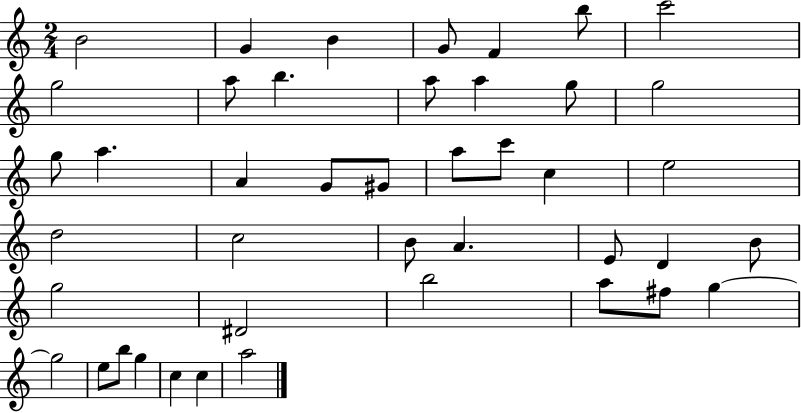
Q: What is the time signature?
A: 2/4